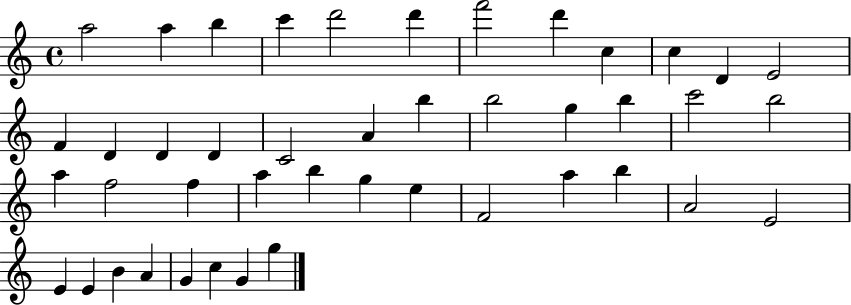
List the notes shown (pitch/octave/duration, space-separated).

A5/h A5/q B5/q C6/q D6/h D6/q F6/h D6/q C5/q C5/q D4/q E4/h F4/q D4/q D4/q D4/q C4/h A4/q B5/q B5/h G5/q B5/q C6/h B5/h A5/q F5/h F5/q A5/q B5/q G5/q E5/q F4/h A5/q B5/q A4/h E4/h E4/q E4/q B4/q A4/q G4/q C5/q G4/q G5/q